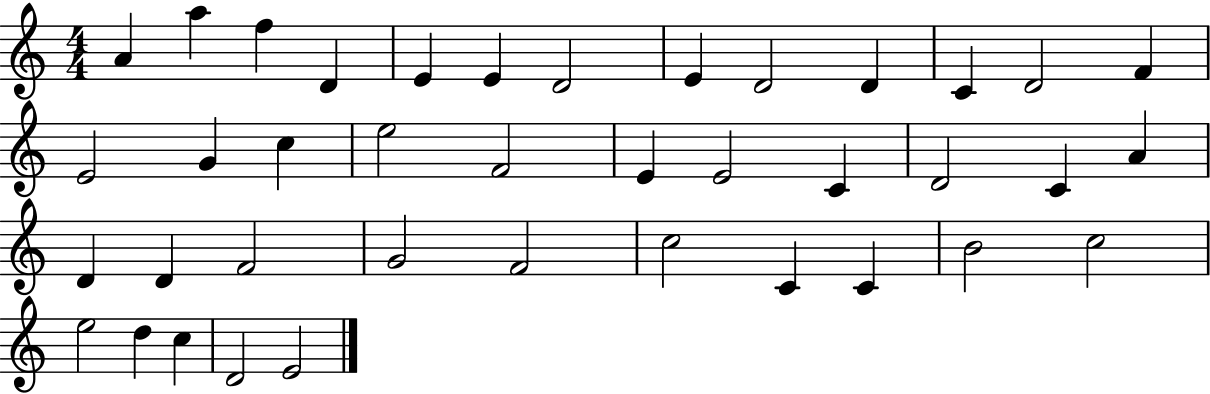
A4/q A5/q F5/q D4/q E4/q E4/q D4/h E4/q D4/h D4/q C4/q D4/h F4/q E4/h G4/q C5/q E5/h F4/h E4/q E4/h C4/q D4/h C4/q A4/q D4/q D4/q F4/h G4/h F4/h C5/h C4/q C4/q B4/h C5/h E5/h D5/q C5/q D4/h E4/h